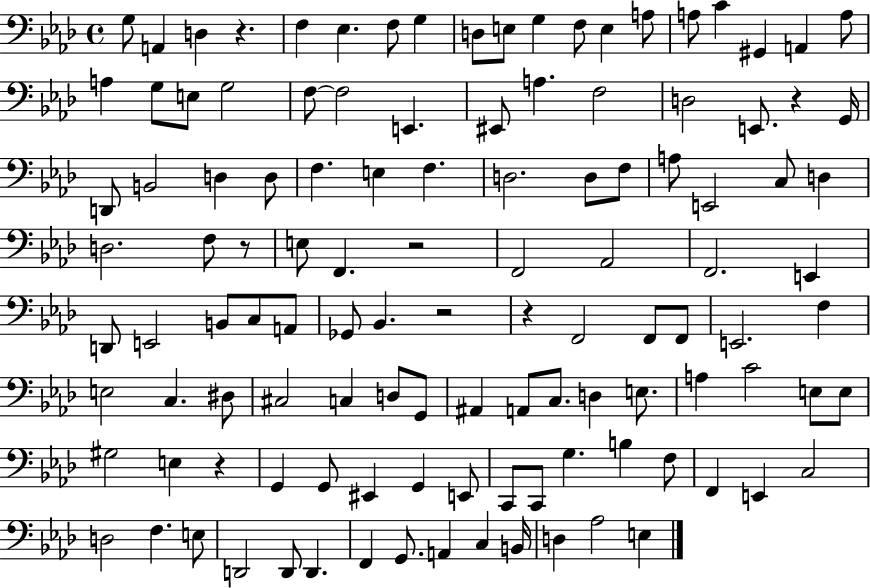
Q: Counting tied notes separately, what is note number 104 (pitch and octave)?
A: G2